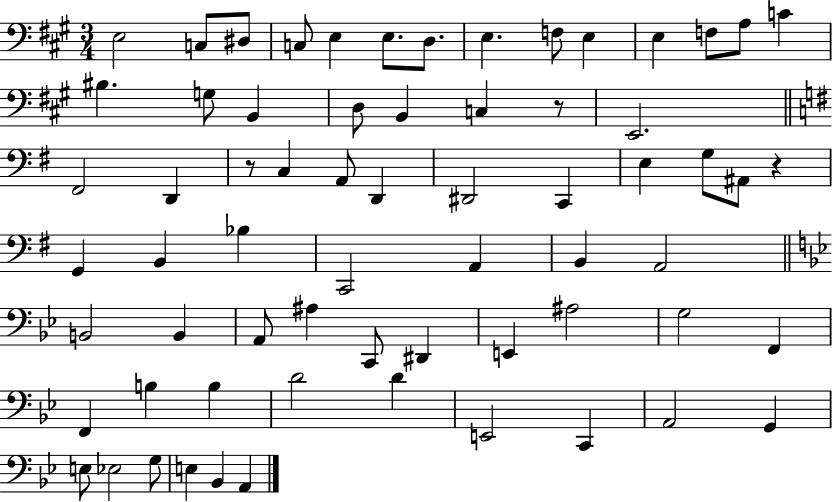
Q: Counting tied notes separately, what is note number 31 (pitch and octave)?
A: A#2